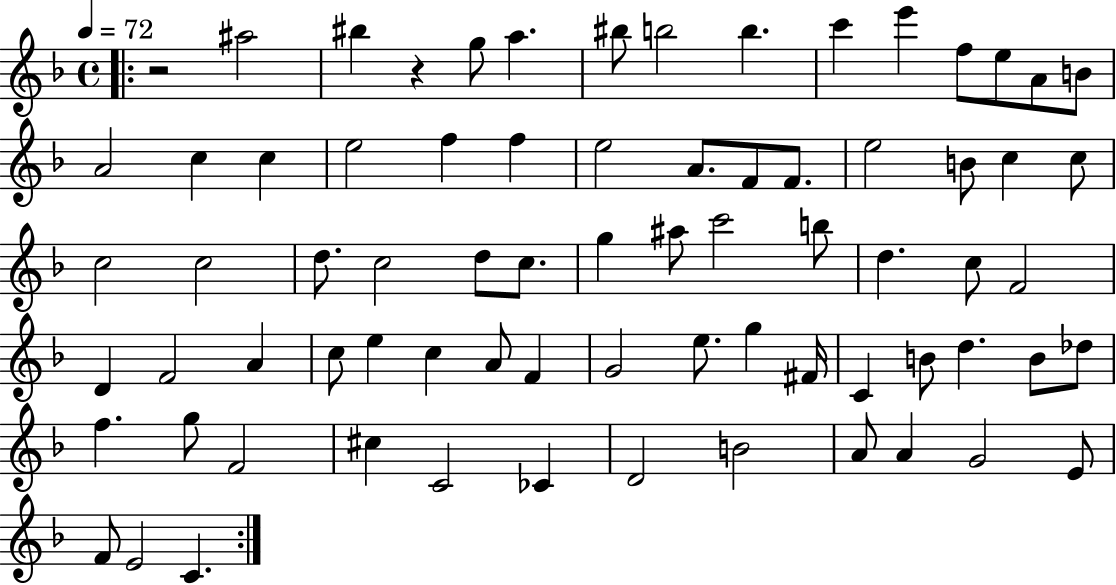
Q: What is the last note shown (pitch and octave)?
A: C4